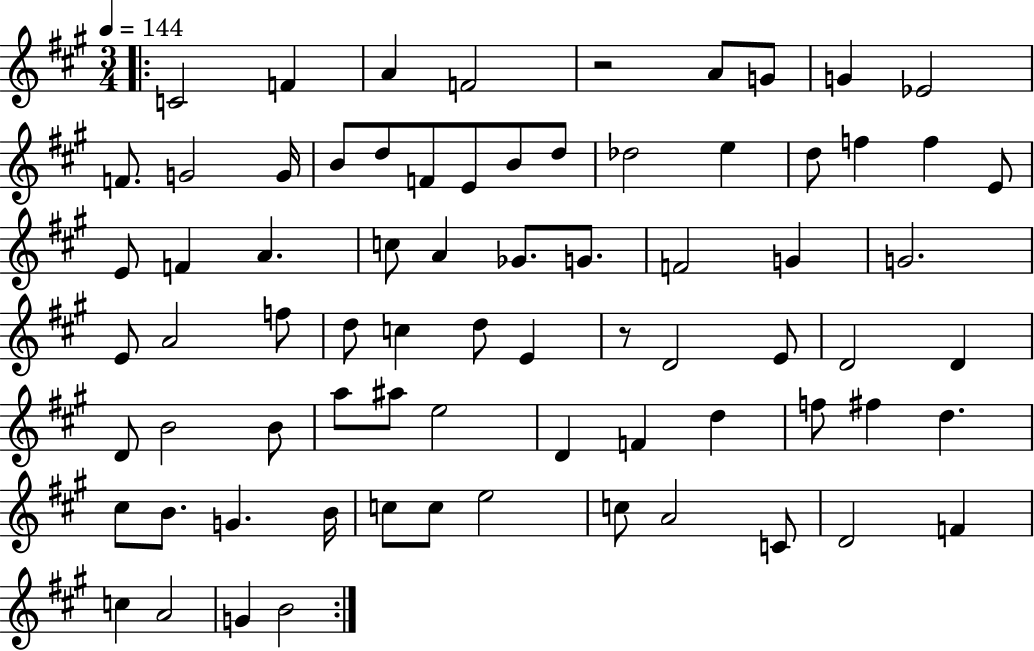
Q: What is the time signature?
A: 3/4